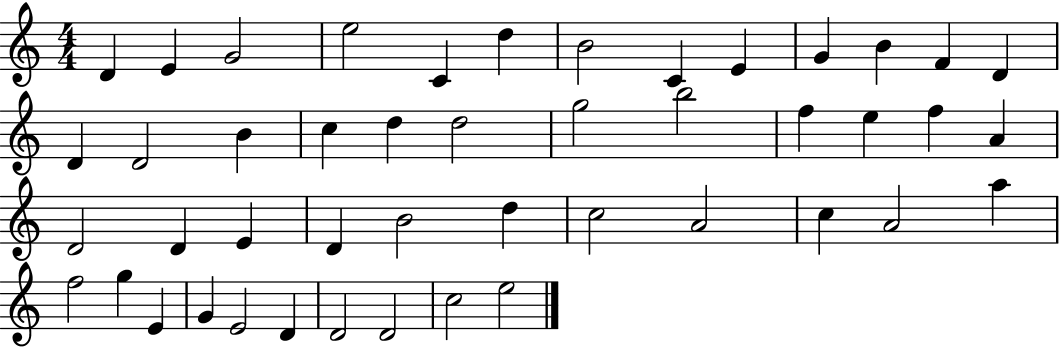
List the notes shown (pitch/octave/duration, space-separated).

D4/q E4/q G4/h E5/h C4/q D5/q B4/h C4/q E4/q G4/q B4/q F4/q D4/q D4/q D4/h B4/q C5/q D5/q D5/h G5/h B5/h F5/q E5/q F5/q A4/q D4/h D4/q E4/q D4/q B4/h D5/q C5/h A4/h C5/q A4/h A5/q F5/h G5/q E4/q G4/q E4/h D4/q D4/h D4/h C5/h E5/h